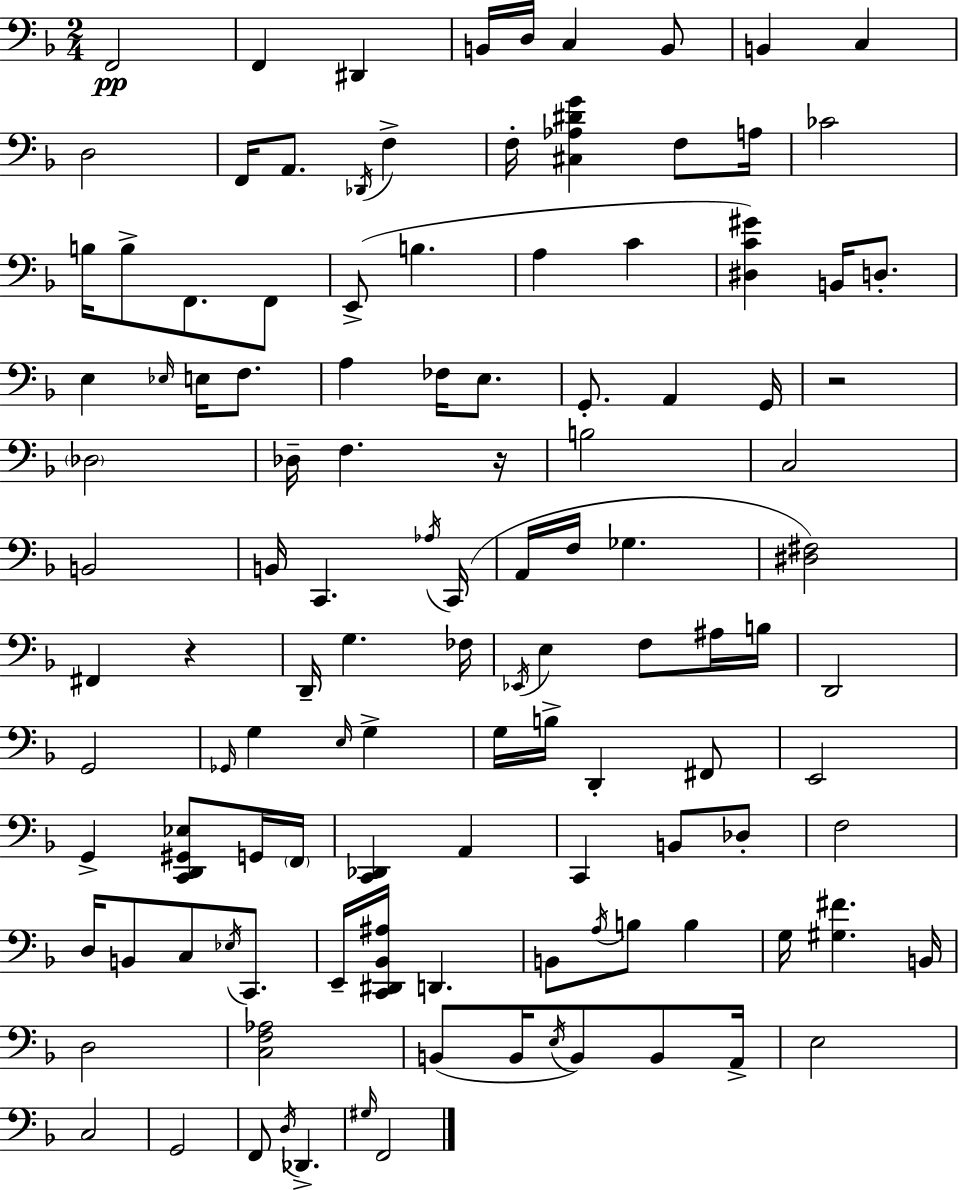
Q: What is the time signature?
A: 2/4